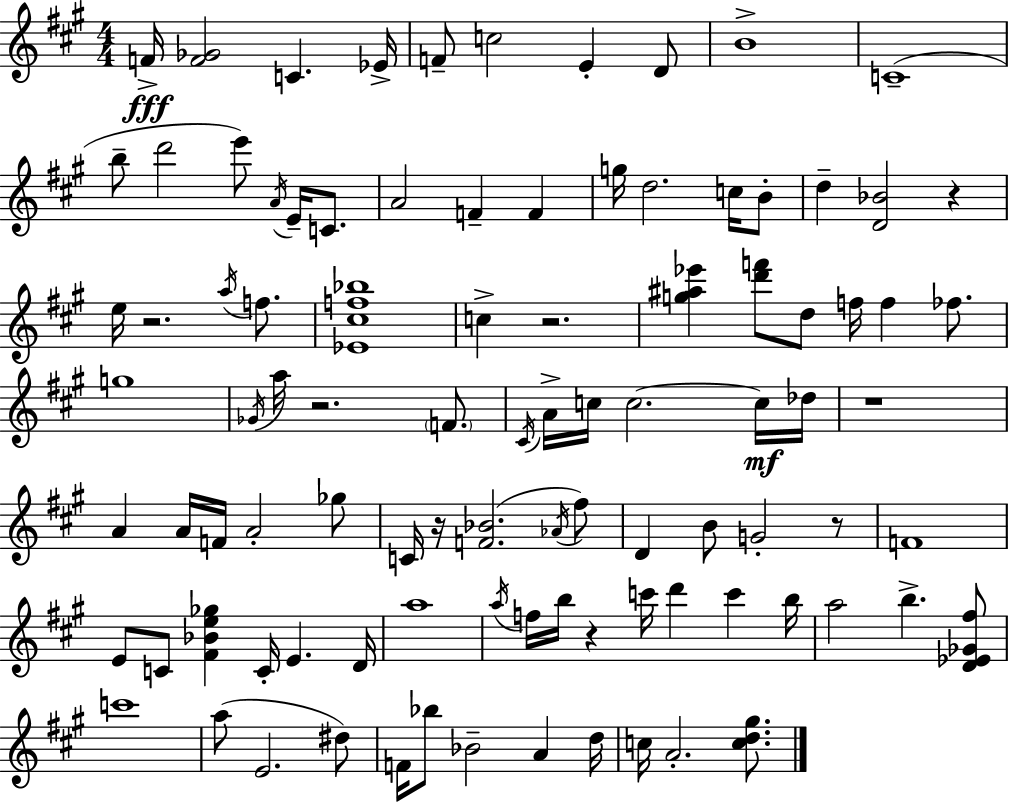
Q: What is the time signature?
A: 4/4